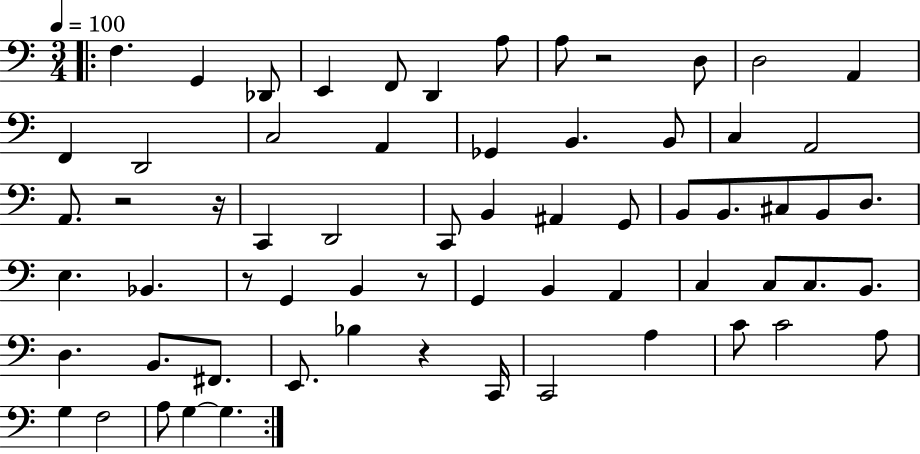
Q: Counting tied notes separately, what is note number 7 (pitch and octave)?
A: A3